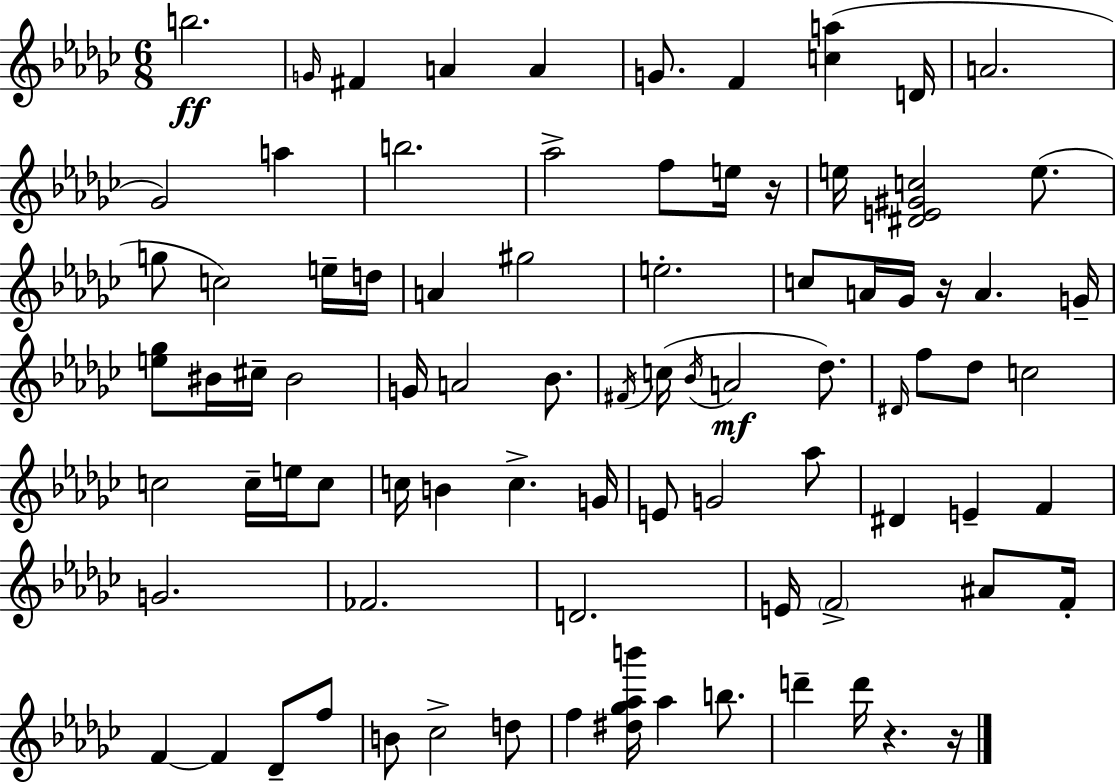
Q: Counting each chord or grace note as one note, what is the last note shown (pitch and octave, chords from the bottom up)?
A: D6